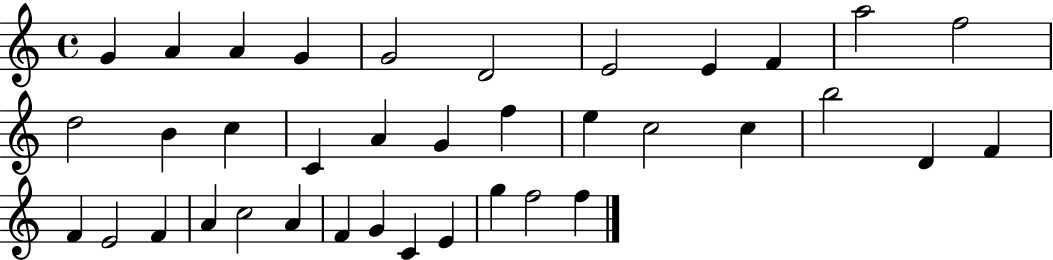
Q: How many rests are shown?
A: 0